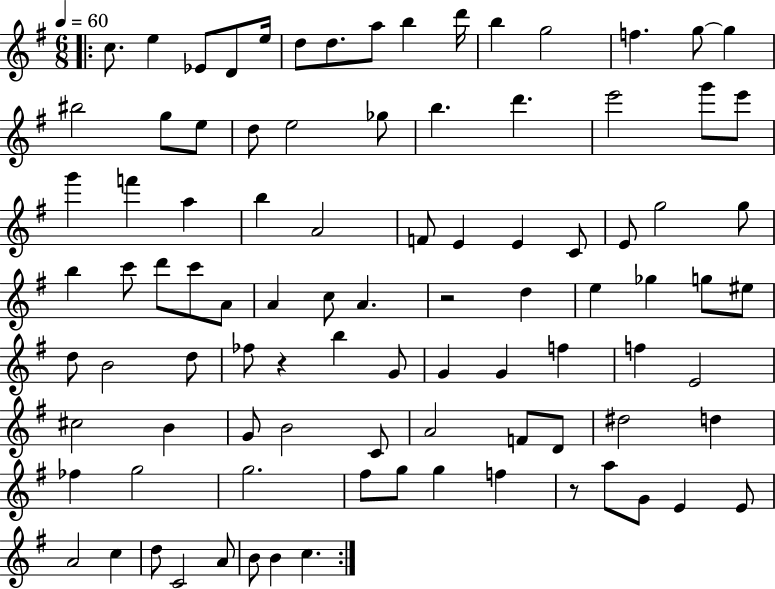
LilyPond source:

{
  \clef treble
  \numericTimeSignature
  \time 6/8
  \key g \major
  \tempo 4 = 60
  \repeat volta 2 { \bar ".|:" c''8. e''4 ees'8 d'8 e''16 | d''8 d''8. a''8 b''4 d'''16 | b''4 g''2 | f''4. g''8~ g''4 | \break bis''2 g''8 e''8 | d''8 e''2 ges''8 | b''4. d'''4. | e'''2 g'''8 e'''8 | \break g'''4 f'''4 a''4 | b''4 a'2 | f'8 e'4 e'4 c'8 | e'8 g''2 g''8 | \break b''4 c'''8 d'''8 c'''8 a'8 | a'4 c''8 a'4. | r2 d''4 | e''4 ges''4 g''8 eis''8 | \break d''8 b'2 d''8 | fes''8 r4 b''4 g'8 | g'4 g'4 f''4 | f''4 e'2 | \break cis''2 b'4 | g'8 b'2 c'8 | a'2 f'8 d'8 | dis''2 d''4 | \break fes''4 g''2 | g''2. | fis''8 g''8 g''4 f''4 | r8 a''8 g'8 e'4 e'8 | \break a'2 c''4 | d''8 c'2 a'8 | b'8 b'4 c''4. | }
}